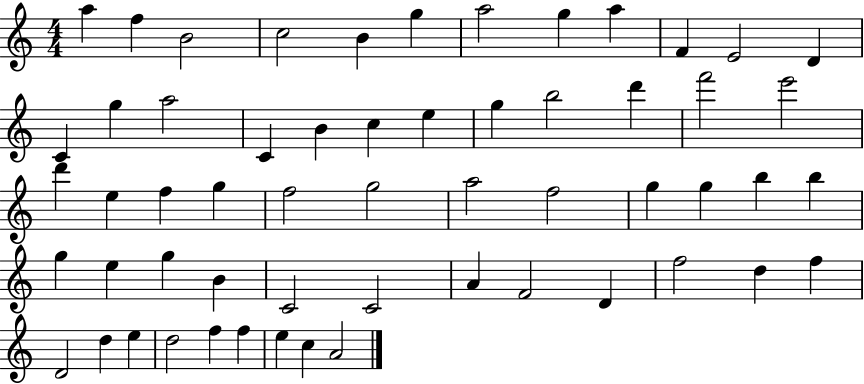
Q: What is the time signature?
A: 4/4